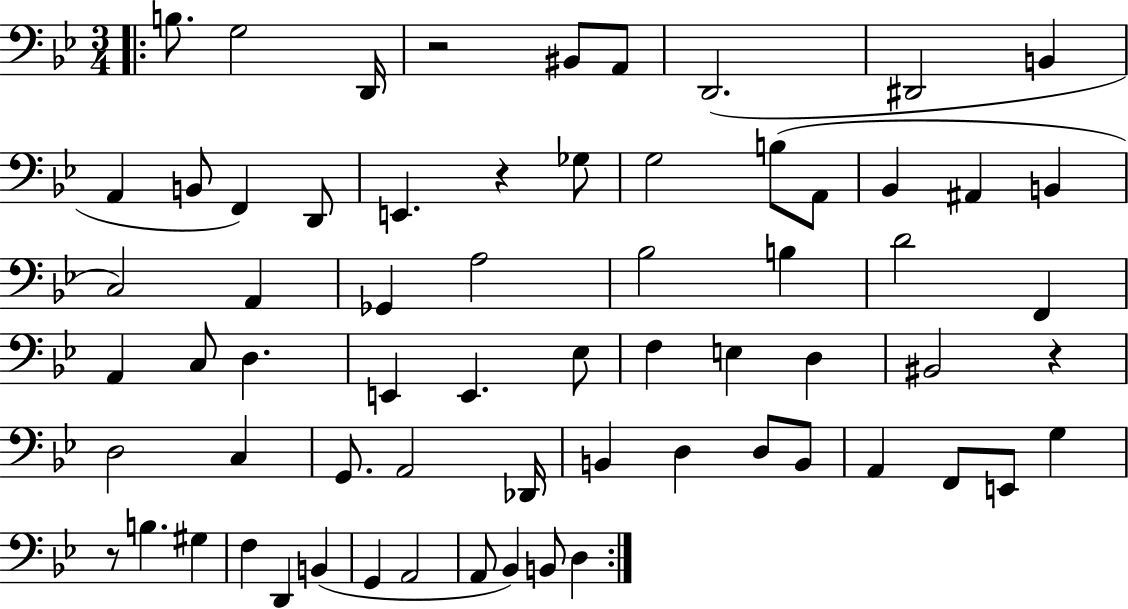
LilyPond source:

{
  \clef bass
  \numericTimeSignature
  \time 3/4
  \key bes \major
  \repeat volta 2 { \bar ".|:" b8. g2 d,16 | r2 bis,8 a,8 | d,2.( | dis,2 b,4 | \break a,4 b,8 f,4) d,8 | e,4. r4 ges8 | g2 b8( a,8 | bes,4 ais,4 b,4 | \break c2) a,4 | ges,4 a2 | bes2 b4 | d'2 f,4 | \break a,4 c8 d4. | e,4 e,4. ees8 | f4 e4 d4 | bis,2 r4 | \break d2 c4 | g,8. a,2 des,16 | b,4 d4 d8 b,8 | a,4 f,8 e,8 g4 | \break r8 b4. gis4 | f4 d,4 b,4( | g,4 a,2 | a,8 bes,4) b,8 d4 | \break }
}